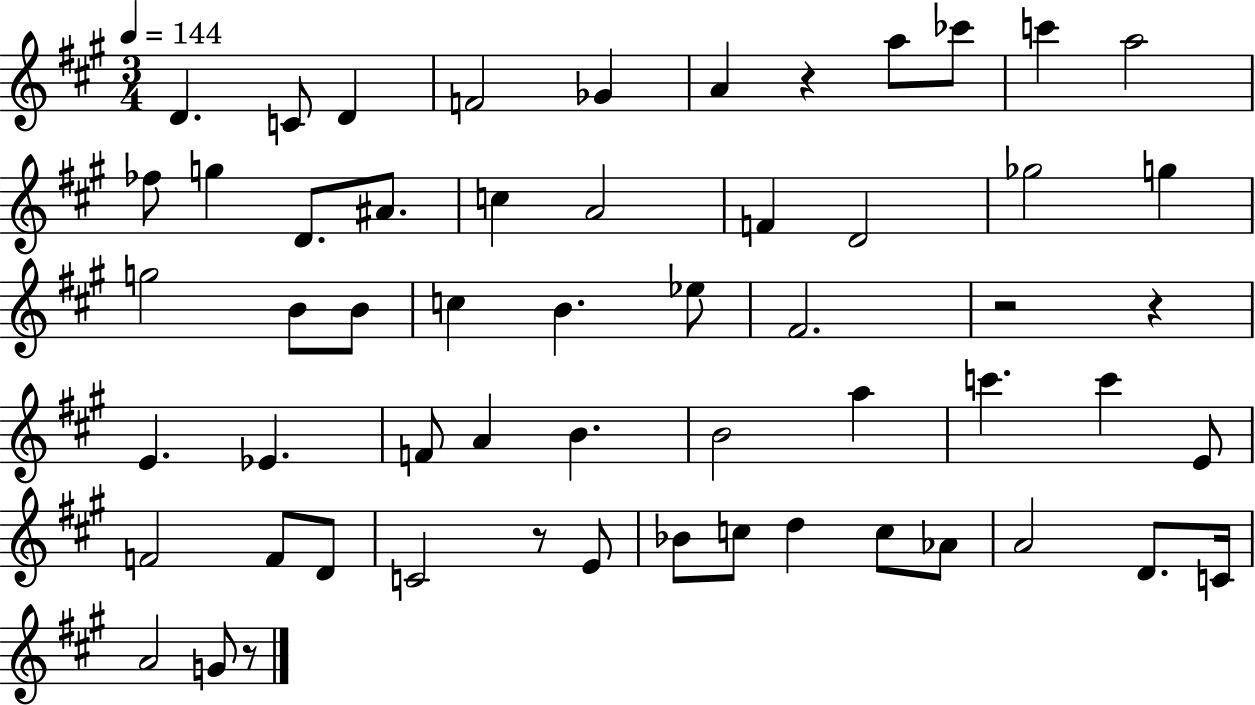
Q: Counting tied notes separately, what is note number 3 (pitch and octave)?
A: D4